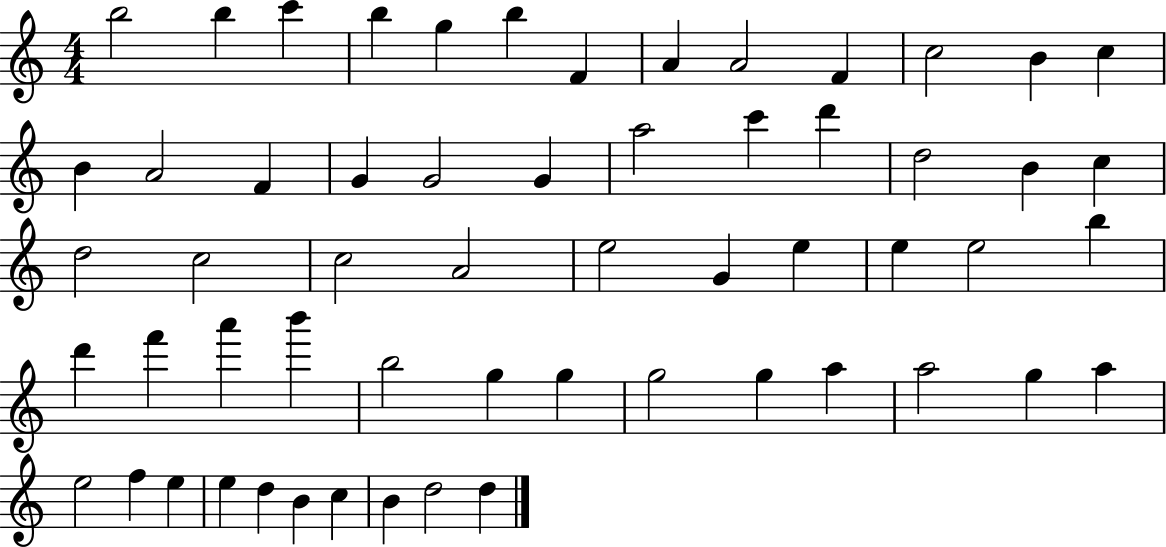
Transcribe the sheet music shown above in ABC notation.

X:1
T:
M:4/4
L:1/8
K:C
b4 b2 c'2 | b2 g2 b2 F2 | A2 A4 F2 | c4 B2 c2 |
B2 A4 F2 | G2 G4 G2 | a4 c'2 d'2 | d4 B2 c2 |
d4 c4 | c4 A4 | e4 G2 e2 | e2 e4 b2 |
d'2 f'2 a'2 b'2 | b4 g2 g2 | g4 g2 a2 | a4 g2 a2 |
e4 f2 e2 | e2 d2 B2 c2 | B2 d4 d2 |]